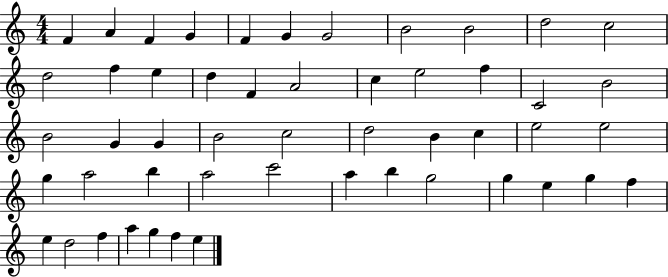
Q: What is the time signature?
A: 4/4